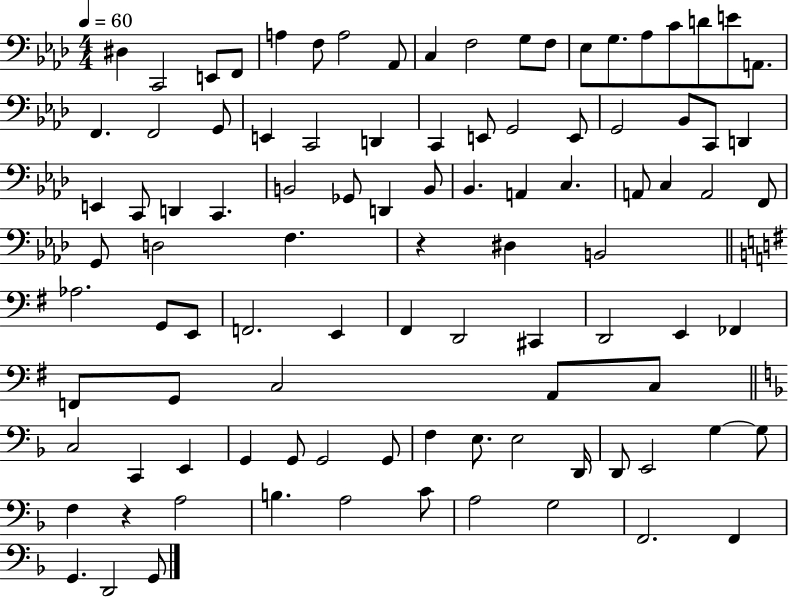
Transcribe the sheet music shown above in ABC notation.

X:1
T:
M:4/4
L:1/8
Q:1/4=60
K:Ab clef=bass
^D,2 C,,4 =E,, F,, | =A,2 F, =A,4 _A,, | C,2 F,4 G, F, | E, G,3/2 A, C =D =E =A,,3/2 |
F,,3 F,,4 G,, | =E,,2 C,,4 =D,,2 | C,,2 =E,, G,,4 =E,, | G,,4 B,, C,, =D,,2 |
=E,,2 C,, =D,,2 C,,3 | =B,,4 _G,, =D,,2 =B,, | B,,3 =A,,2 C,3 | =A,, C,2 =A,,4 F,, |
G,, =D,4 F,3 | z2 ^D,2 =B,,4 ||
K:G clef=bass
_A,6 G,, E,, | =F,,6 E,,2 | F,,2 D,,4 ^C,,2 | D,,4 E,,2 _F,,2 |
=F,, G,, C,4 A,, C, ||
K:Dm clef=bass
C,4 C,,2 E,,2 | G,,2 G,, G,,4 G,, | F,2 E,3/2 E,4 D,,/2 | D,, E,,4 G,2- G, |
F,2 z2 A,4 | =B,3 A,4 C | A,4 G,4 | F,,6 F,,2 |
G,,3 D,,4 G,, |]